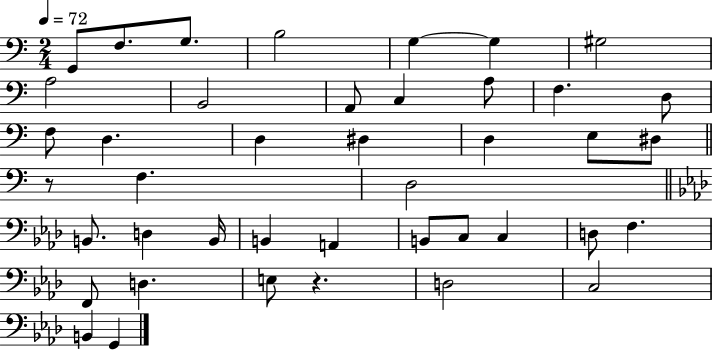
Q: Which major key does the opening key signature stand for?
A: C major